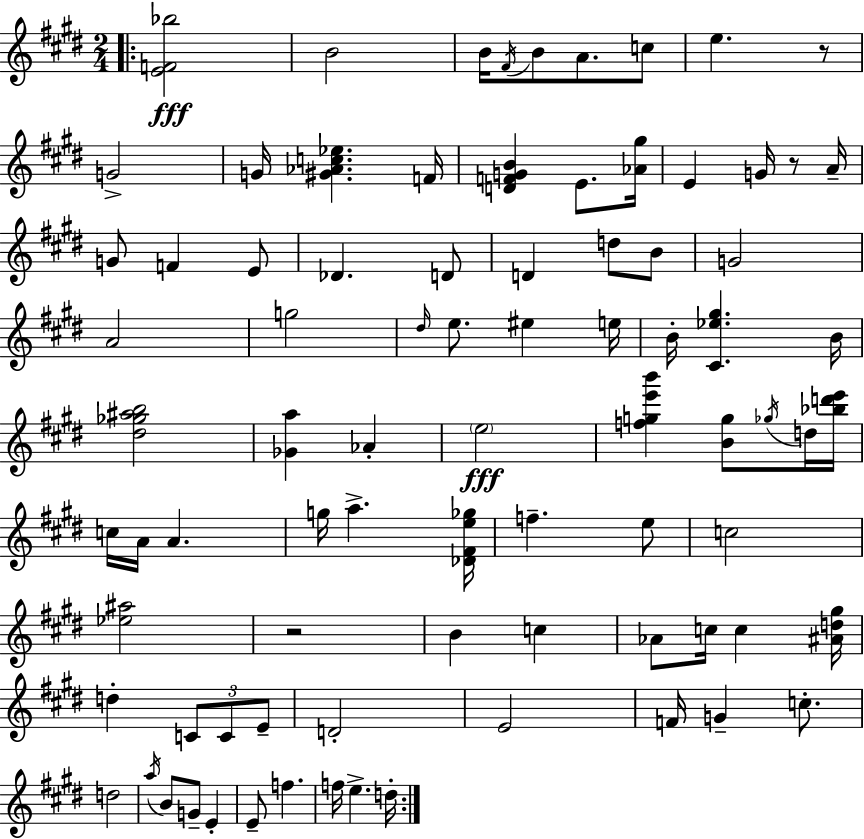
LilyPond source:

{
  \clef treble
  \numericTimeSignature
  \time 2/4
  \key e \major
  \repeat volta 2 { \bar ".|:" <e' f' bes''>2\fff | b'2 | b'16 \acciaccatura { fis'16 } b'8 a'8. c''8 | e''4. r8 | \break g'2-> | g'16 <gis' aes' c'' ees''>4. f'16 | <d' f' g' b'>4 e'8. <aes' gis''>16 | e'4 g'16 r8 a'16-- | \break g'8 f'4 e'8 | des'4. d'8 | d'4 d''8 b'8 | g'2 | \break a'2 | g''2 | \grace { dis''16 } e''8. eis''4 e''16 | b'16-. <cis' ees'' gis''>4. b'16 | \break <dis'' ges'' ais'' b''>2 | <ges' a''>4 aes'4-. | \parenthesize e''2\fff | <f'' g'' e''' b'''>4 <b' g''>8 \acciaccatura { ges''16 } d''16 <bes'' d''' e'''>16 | \break c''16 a'16 a'4. | g''16 a''4.-> <des' fis' e'' ges''>16 | f''4.-- e''8 | c''2 | \break <ees'' ais''>2 | r2 | b'4 c''4 | aes'8 c''16 c''4 <ais' d'' gis''>16 | \break d''4-. \tuplet 3/2 { c'8 c'8 e'8-- } | d'2-. | e'2 | f'16 g'4-- c''8.-. | \break d''2 | \acciaccatura { a''16 } b'8 g'8-- e'4-. | e'8-- f''4. | f''16 e''4.-> d''16-. | \break }
}